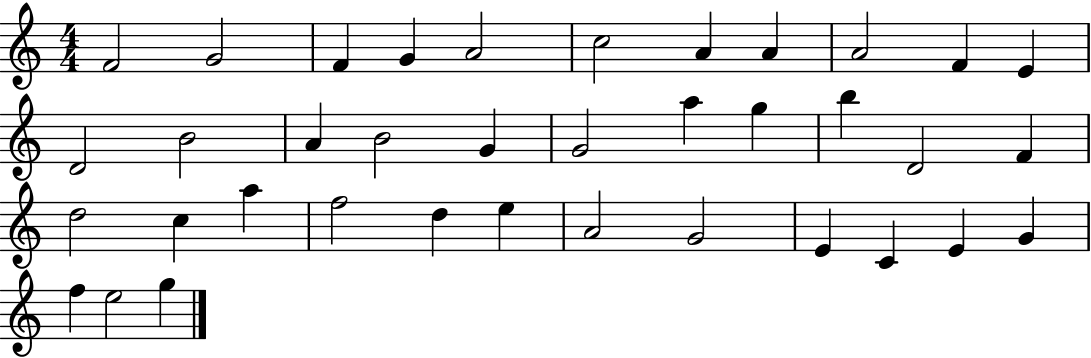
{
  \clef treble
  \numericTimeSignature
  \time 4/4
  \key c \major
  f'2 g'2 | f'4 g'4 a'2 | c''2 a'4 a'4 | a'2 f'4 e'4 | \break d'2 b'2 | a'4 b'2 g'4 | g'2 a''4 g''4 | b''4 d'2 f'4 | \break d''2 c''4 a''4 | f''2 d''4 e''4 | a'2 g'2 | e'4 c'4 e'4 g'4 | \break f''4 e''2 g''4 | \bar "|."
}